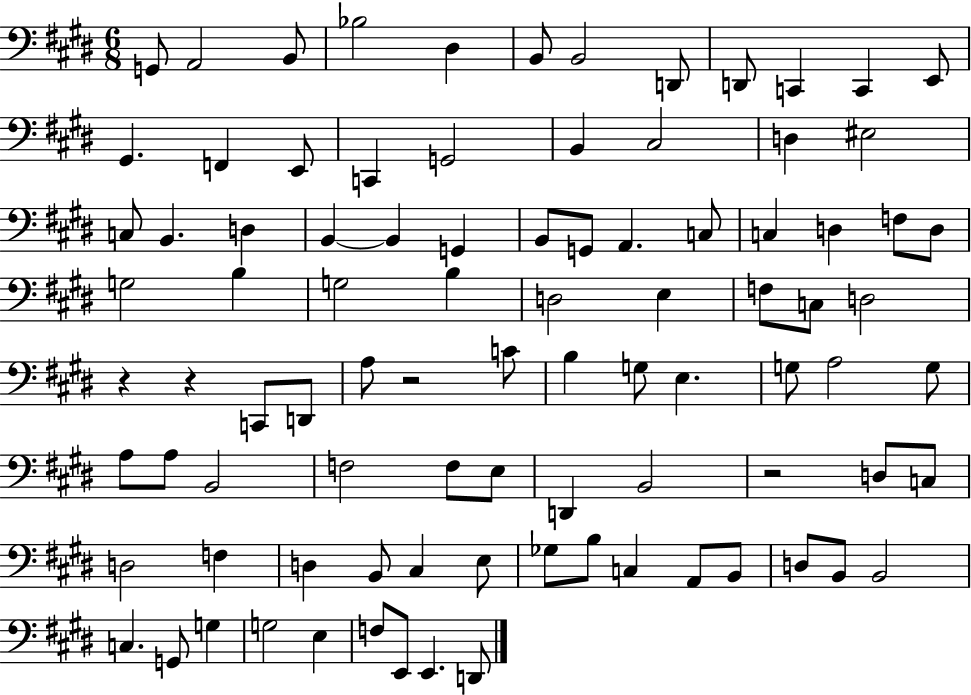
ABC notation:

X:1
T:
M:6/8
L:1/8
K:E clef=bass
=G,, A,,4 B,, | _B,4 D,2 | B,, B,,4 =D,, | =D,, =C,,2 =C,,2 E,, |
G,,3 =F,,2 E,, | =C,,2 =G,,4 | B,,2 C,4 | =D,2 ^E,4 |
=C, B,,3 =D,2 | B,,2- B,,2 =G,,2 | B,, =G,, A,,3 =C, | =C,2 =D,2 =F, =D, |
=G,4 B,2 | =G,4 B,2 | =D,4 E,2 | =F, =C, =D,4 |
z2 z2 =C,, =D,, | A, z4 =C | B,2 =G, E,3 | =G, A,4 =G, |
A, A, B,,4 | =F,4 =F, E, | =D,,2 B,,4 | z4 =D, =C, |
=D,4 =F,2 | =D,2 B,, C,2 E, | _G, B, =C,2 A,, B,, | =D, B,, B,,4 |
=C,3 =G,, =G,2 | =G,4 E,2 | =F, E,, E,,3 =D,, |]